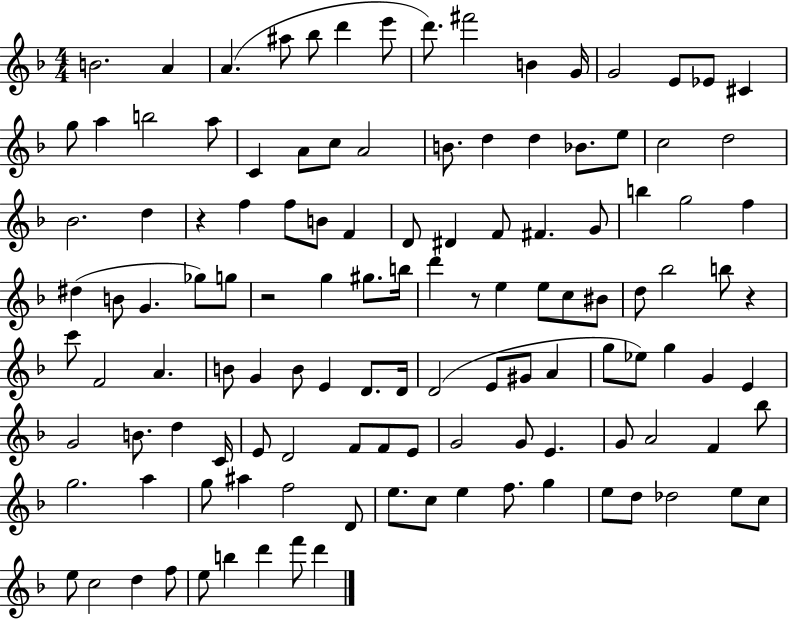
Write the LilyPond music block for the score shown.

{
  \clef treble
  \numericTimeSignature
  \time 4/4
  \key f \major
  b'2. a'4 | a'4.( ais''8 bes''8 d'''4 e'''8 | d'''8.) fis'''2 b'4 g'16 | g'2 e'8 ees'8 cis'4 | \break g''8 a''4 b''2 a''8 | c'4 a'8 c''8 a'2 | b'8. d''4 d''4 bes'8. e''8 | c''2 d''2 | \break bes'2. d''4 | r4 f''4 f''8 b'8 f'4 | d'8 dis'4 f'8 fis'4. g'8 | b''4 g''2 f''4 | \break dis''4( b'8 g'4. ges''8) g''8 | r2 g''4 gis''8. b''16 | d'''4 r8 e''4 e''8 c''8 bis'8 | d''8 bes''2 b''8 r4 | \break c'''8 f'2 a'4. | b'8 g'4 b'8 e'4 d'8. d'16 | d'2( e'8 gis'8 a'4 | g''8 ees''8) g''4 g'4 e'4 | \break g'2 b'8. d''4 c'16 | e'8 d'2 f'8 f'8 e'8 | g'2 g'8 e'4. | g'8 a'2 f'4 bes''8 | \break g''2. a''4 | g''8 ais''4 f''2 d'8 | e''8. c''8 e''4 f''8. g''4 | e''8 d''8 des''2 e''8 c''8 | \break e''8 c''2 d''4 f''8 | e''8 b''4 d'''4 f'''8 d'''4 | \bar "|."
}